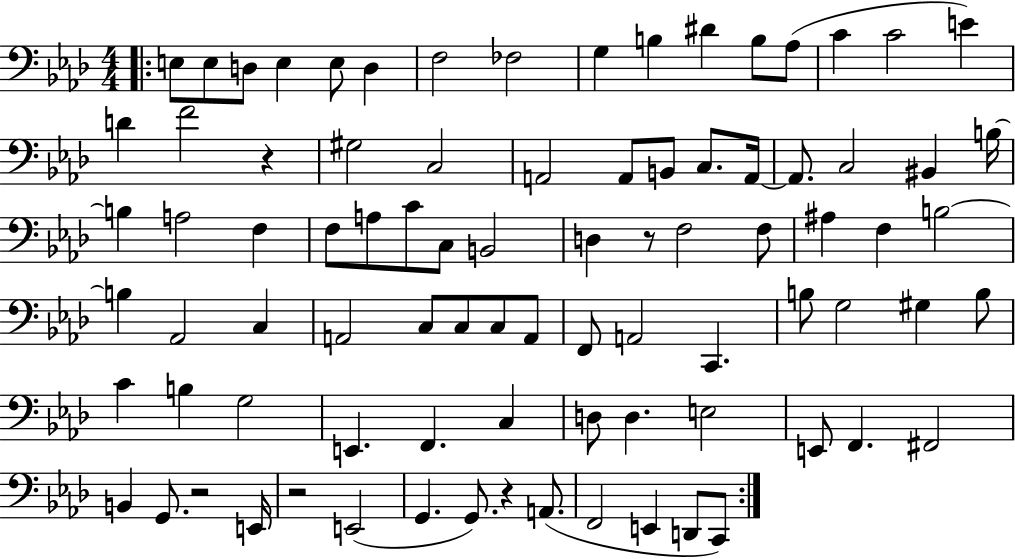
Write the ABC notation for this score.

X:1
T:
M:4/4
L:1/8
K:Ab clef=bass
|: =E, =E, =D, =E,2 =E, =D,2 | F,4 _F,4 | G,2 =B,2 ^D2 =B, (A, | C2 C4 =E2) |
=D2 F4 z2 | ^G,4 C,4 | =A,,4 =A,, =B,, C,3/2 =A,,/2- | =A,,3/2 C,4 ^B,,2 =B,/2- |
=B,2 =A,4 F,2 | F, =A, C C, =B,,4 | =D,2 z F,4 F, | ^A,2 F,2 =B,4- |
=B,2 A,,4 C,2 | =A,,4 C, C, C, =A,, | F,, =A,,4 C,,3 | =B, G,4 ^G,2 =B, |
C2 =B,2 G,4 | =E,,3 F,,3 C,2 | =D, =D,3 =E,4 | =E,, F,,3 ^F,,4 |
=B,,2 G,,3/2 z4 =E,,/2 | z4 (=E,,4 | G,,3 G,,3/2) z2 (=A,,3/2 | F,,4 =E,,2 =D,, C,,) :|